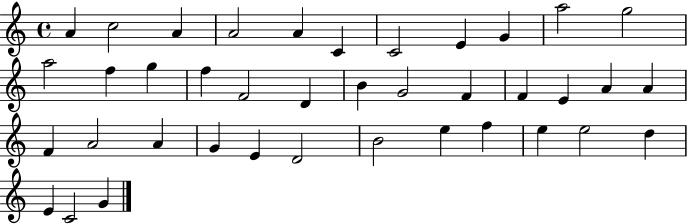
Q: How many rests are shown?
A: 0